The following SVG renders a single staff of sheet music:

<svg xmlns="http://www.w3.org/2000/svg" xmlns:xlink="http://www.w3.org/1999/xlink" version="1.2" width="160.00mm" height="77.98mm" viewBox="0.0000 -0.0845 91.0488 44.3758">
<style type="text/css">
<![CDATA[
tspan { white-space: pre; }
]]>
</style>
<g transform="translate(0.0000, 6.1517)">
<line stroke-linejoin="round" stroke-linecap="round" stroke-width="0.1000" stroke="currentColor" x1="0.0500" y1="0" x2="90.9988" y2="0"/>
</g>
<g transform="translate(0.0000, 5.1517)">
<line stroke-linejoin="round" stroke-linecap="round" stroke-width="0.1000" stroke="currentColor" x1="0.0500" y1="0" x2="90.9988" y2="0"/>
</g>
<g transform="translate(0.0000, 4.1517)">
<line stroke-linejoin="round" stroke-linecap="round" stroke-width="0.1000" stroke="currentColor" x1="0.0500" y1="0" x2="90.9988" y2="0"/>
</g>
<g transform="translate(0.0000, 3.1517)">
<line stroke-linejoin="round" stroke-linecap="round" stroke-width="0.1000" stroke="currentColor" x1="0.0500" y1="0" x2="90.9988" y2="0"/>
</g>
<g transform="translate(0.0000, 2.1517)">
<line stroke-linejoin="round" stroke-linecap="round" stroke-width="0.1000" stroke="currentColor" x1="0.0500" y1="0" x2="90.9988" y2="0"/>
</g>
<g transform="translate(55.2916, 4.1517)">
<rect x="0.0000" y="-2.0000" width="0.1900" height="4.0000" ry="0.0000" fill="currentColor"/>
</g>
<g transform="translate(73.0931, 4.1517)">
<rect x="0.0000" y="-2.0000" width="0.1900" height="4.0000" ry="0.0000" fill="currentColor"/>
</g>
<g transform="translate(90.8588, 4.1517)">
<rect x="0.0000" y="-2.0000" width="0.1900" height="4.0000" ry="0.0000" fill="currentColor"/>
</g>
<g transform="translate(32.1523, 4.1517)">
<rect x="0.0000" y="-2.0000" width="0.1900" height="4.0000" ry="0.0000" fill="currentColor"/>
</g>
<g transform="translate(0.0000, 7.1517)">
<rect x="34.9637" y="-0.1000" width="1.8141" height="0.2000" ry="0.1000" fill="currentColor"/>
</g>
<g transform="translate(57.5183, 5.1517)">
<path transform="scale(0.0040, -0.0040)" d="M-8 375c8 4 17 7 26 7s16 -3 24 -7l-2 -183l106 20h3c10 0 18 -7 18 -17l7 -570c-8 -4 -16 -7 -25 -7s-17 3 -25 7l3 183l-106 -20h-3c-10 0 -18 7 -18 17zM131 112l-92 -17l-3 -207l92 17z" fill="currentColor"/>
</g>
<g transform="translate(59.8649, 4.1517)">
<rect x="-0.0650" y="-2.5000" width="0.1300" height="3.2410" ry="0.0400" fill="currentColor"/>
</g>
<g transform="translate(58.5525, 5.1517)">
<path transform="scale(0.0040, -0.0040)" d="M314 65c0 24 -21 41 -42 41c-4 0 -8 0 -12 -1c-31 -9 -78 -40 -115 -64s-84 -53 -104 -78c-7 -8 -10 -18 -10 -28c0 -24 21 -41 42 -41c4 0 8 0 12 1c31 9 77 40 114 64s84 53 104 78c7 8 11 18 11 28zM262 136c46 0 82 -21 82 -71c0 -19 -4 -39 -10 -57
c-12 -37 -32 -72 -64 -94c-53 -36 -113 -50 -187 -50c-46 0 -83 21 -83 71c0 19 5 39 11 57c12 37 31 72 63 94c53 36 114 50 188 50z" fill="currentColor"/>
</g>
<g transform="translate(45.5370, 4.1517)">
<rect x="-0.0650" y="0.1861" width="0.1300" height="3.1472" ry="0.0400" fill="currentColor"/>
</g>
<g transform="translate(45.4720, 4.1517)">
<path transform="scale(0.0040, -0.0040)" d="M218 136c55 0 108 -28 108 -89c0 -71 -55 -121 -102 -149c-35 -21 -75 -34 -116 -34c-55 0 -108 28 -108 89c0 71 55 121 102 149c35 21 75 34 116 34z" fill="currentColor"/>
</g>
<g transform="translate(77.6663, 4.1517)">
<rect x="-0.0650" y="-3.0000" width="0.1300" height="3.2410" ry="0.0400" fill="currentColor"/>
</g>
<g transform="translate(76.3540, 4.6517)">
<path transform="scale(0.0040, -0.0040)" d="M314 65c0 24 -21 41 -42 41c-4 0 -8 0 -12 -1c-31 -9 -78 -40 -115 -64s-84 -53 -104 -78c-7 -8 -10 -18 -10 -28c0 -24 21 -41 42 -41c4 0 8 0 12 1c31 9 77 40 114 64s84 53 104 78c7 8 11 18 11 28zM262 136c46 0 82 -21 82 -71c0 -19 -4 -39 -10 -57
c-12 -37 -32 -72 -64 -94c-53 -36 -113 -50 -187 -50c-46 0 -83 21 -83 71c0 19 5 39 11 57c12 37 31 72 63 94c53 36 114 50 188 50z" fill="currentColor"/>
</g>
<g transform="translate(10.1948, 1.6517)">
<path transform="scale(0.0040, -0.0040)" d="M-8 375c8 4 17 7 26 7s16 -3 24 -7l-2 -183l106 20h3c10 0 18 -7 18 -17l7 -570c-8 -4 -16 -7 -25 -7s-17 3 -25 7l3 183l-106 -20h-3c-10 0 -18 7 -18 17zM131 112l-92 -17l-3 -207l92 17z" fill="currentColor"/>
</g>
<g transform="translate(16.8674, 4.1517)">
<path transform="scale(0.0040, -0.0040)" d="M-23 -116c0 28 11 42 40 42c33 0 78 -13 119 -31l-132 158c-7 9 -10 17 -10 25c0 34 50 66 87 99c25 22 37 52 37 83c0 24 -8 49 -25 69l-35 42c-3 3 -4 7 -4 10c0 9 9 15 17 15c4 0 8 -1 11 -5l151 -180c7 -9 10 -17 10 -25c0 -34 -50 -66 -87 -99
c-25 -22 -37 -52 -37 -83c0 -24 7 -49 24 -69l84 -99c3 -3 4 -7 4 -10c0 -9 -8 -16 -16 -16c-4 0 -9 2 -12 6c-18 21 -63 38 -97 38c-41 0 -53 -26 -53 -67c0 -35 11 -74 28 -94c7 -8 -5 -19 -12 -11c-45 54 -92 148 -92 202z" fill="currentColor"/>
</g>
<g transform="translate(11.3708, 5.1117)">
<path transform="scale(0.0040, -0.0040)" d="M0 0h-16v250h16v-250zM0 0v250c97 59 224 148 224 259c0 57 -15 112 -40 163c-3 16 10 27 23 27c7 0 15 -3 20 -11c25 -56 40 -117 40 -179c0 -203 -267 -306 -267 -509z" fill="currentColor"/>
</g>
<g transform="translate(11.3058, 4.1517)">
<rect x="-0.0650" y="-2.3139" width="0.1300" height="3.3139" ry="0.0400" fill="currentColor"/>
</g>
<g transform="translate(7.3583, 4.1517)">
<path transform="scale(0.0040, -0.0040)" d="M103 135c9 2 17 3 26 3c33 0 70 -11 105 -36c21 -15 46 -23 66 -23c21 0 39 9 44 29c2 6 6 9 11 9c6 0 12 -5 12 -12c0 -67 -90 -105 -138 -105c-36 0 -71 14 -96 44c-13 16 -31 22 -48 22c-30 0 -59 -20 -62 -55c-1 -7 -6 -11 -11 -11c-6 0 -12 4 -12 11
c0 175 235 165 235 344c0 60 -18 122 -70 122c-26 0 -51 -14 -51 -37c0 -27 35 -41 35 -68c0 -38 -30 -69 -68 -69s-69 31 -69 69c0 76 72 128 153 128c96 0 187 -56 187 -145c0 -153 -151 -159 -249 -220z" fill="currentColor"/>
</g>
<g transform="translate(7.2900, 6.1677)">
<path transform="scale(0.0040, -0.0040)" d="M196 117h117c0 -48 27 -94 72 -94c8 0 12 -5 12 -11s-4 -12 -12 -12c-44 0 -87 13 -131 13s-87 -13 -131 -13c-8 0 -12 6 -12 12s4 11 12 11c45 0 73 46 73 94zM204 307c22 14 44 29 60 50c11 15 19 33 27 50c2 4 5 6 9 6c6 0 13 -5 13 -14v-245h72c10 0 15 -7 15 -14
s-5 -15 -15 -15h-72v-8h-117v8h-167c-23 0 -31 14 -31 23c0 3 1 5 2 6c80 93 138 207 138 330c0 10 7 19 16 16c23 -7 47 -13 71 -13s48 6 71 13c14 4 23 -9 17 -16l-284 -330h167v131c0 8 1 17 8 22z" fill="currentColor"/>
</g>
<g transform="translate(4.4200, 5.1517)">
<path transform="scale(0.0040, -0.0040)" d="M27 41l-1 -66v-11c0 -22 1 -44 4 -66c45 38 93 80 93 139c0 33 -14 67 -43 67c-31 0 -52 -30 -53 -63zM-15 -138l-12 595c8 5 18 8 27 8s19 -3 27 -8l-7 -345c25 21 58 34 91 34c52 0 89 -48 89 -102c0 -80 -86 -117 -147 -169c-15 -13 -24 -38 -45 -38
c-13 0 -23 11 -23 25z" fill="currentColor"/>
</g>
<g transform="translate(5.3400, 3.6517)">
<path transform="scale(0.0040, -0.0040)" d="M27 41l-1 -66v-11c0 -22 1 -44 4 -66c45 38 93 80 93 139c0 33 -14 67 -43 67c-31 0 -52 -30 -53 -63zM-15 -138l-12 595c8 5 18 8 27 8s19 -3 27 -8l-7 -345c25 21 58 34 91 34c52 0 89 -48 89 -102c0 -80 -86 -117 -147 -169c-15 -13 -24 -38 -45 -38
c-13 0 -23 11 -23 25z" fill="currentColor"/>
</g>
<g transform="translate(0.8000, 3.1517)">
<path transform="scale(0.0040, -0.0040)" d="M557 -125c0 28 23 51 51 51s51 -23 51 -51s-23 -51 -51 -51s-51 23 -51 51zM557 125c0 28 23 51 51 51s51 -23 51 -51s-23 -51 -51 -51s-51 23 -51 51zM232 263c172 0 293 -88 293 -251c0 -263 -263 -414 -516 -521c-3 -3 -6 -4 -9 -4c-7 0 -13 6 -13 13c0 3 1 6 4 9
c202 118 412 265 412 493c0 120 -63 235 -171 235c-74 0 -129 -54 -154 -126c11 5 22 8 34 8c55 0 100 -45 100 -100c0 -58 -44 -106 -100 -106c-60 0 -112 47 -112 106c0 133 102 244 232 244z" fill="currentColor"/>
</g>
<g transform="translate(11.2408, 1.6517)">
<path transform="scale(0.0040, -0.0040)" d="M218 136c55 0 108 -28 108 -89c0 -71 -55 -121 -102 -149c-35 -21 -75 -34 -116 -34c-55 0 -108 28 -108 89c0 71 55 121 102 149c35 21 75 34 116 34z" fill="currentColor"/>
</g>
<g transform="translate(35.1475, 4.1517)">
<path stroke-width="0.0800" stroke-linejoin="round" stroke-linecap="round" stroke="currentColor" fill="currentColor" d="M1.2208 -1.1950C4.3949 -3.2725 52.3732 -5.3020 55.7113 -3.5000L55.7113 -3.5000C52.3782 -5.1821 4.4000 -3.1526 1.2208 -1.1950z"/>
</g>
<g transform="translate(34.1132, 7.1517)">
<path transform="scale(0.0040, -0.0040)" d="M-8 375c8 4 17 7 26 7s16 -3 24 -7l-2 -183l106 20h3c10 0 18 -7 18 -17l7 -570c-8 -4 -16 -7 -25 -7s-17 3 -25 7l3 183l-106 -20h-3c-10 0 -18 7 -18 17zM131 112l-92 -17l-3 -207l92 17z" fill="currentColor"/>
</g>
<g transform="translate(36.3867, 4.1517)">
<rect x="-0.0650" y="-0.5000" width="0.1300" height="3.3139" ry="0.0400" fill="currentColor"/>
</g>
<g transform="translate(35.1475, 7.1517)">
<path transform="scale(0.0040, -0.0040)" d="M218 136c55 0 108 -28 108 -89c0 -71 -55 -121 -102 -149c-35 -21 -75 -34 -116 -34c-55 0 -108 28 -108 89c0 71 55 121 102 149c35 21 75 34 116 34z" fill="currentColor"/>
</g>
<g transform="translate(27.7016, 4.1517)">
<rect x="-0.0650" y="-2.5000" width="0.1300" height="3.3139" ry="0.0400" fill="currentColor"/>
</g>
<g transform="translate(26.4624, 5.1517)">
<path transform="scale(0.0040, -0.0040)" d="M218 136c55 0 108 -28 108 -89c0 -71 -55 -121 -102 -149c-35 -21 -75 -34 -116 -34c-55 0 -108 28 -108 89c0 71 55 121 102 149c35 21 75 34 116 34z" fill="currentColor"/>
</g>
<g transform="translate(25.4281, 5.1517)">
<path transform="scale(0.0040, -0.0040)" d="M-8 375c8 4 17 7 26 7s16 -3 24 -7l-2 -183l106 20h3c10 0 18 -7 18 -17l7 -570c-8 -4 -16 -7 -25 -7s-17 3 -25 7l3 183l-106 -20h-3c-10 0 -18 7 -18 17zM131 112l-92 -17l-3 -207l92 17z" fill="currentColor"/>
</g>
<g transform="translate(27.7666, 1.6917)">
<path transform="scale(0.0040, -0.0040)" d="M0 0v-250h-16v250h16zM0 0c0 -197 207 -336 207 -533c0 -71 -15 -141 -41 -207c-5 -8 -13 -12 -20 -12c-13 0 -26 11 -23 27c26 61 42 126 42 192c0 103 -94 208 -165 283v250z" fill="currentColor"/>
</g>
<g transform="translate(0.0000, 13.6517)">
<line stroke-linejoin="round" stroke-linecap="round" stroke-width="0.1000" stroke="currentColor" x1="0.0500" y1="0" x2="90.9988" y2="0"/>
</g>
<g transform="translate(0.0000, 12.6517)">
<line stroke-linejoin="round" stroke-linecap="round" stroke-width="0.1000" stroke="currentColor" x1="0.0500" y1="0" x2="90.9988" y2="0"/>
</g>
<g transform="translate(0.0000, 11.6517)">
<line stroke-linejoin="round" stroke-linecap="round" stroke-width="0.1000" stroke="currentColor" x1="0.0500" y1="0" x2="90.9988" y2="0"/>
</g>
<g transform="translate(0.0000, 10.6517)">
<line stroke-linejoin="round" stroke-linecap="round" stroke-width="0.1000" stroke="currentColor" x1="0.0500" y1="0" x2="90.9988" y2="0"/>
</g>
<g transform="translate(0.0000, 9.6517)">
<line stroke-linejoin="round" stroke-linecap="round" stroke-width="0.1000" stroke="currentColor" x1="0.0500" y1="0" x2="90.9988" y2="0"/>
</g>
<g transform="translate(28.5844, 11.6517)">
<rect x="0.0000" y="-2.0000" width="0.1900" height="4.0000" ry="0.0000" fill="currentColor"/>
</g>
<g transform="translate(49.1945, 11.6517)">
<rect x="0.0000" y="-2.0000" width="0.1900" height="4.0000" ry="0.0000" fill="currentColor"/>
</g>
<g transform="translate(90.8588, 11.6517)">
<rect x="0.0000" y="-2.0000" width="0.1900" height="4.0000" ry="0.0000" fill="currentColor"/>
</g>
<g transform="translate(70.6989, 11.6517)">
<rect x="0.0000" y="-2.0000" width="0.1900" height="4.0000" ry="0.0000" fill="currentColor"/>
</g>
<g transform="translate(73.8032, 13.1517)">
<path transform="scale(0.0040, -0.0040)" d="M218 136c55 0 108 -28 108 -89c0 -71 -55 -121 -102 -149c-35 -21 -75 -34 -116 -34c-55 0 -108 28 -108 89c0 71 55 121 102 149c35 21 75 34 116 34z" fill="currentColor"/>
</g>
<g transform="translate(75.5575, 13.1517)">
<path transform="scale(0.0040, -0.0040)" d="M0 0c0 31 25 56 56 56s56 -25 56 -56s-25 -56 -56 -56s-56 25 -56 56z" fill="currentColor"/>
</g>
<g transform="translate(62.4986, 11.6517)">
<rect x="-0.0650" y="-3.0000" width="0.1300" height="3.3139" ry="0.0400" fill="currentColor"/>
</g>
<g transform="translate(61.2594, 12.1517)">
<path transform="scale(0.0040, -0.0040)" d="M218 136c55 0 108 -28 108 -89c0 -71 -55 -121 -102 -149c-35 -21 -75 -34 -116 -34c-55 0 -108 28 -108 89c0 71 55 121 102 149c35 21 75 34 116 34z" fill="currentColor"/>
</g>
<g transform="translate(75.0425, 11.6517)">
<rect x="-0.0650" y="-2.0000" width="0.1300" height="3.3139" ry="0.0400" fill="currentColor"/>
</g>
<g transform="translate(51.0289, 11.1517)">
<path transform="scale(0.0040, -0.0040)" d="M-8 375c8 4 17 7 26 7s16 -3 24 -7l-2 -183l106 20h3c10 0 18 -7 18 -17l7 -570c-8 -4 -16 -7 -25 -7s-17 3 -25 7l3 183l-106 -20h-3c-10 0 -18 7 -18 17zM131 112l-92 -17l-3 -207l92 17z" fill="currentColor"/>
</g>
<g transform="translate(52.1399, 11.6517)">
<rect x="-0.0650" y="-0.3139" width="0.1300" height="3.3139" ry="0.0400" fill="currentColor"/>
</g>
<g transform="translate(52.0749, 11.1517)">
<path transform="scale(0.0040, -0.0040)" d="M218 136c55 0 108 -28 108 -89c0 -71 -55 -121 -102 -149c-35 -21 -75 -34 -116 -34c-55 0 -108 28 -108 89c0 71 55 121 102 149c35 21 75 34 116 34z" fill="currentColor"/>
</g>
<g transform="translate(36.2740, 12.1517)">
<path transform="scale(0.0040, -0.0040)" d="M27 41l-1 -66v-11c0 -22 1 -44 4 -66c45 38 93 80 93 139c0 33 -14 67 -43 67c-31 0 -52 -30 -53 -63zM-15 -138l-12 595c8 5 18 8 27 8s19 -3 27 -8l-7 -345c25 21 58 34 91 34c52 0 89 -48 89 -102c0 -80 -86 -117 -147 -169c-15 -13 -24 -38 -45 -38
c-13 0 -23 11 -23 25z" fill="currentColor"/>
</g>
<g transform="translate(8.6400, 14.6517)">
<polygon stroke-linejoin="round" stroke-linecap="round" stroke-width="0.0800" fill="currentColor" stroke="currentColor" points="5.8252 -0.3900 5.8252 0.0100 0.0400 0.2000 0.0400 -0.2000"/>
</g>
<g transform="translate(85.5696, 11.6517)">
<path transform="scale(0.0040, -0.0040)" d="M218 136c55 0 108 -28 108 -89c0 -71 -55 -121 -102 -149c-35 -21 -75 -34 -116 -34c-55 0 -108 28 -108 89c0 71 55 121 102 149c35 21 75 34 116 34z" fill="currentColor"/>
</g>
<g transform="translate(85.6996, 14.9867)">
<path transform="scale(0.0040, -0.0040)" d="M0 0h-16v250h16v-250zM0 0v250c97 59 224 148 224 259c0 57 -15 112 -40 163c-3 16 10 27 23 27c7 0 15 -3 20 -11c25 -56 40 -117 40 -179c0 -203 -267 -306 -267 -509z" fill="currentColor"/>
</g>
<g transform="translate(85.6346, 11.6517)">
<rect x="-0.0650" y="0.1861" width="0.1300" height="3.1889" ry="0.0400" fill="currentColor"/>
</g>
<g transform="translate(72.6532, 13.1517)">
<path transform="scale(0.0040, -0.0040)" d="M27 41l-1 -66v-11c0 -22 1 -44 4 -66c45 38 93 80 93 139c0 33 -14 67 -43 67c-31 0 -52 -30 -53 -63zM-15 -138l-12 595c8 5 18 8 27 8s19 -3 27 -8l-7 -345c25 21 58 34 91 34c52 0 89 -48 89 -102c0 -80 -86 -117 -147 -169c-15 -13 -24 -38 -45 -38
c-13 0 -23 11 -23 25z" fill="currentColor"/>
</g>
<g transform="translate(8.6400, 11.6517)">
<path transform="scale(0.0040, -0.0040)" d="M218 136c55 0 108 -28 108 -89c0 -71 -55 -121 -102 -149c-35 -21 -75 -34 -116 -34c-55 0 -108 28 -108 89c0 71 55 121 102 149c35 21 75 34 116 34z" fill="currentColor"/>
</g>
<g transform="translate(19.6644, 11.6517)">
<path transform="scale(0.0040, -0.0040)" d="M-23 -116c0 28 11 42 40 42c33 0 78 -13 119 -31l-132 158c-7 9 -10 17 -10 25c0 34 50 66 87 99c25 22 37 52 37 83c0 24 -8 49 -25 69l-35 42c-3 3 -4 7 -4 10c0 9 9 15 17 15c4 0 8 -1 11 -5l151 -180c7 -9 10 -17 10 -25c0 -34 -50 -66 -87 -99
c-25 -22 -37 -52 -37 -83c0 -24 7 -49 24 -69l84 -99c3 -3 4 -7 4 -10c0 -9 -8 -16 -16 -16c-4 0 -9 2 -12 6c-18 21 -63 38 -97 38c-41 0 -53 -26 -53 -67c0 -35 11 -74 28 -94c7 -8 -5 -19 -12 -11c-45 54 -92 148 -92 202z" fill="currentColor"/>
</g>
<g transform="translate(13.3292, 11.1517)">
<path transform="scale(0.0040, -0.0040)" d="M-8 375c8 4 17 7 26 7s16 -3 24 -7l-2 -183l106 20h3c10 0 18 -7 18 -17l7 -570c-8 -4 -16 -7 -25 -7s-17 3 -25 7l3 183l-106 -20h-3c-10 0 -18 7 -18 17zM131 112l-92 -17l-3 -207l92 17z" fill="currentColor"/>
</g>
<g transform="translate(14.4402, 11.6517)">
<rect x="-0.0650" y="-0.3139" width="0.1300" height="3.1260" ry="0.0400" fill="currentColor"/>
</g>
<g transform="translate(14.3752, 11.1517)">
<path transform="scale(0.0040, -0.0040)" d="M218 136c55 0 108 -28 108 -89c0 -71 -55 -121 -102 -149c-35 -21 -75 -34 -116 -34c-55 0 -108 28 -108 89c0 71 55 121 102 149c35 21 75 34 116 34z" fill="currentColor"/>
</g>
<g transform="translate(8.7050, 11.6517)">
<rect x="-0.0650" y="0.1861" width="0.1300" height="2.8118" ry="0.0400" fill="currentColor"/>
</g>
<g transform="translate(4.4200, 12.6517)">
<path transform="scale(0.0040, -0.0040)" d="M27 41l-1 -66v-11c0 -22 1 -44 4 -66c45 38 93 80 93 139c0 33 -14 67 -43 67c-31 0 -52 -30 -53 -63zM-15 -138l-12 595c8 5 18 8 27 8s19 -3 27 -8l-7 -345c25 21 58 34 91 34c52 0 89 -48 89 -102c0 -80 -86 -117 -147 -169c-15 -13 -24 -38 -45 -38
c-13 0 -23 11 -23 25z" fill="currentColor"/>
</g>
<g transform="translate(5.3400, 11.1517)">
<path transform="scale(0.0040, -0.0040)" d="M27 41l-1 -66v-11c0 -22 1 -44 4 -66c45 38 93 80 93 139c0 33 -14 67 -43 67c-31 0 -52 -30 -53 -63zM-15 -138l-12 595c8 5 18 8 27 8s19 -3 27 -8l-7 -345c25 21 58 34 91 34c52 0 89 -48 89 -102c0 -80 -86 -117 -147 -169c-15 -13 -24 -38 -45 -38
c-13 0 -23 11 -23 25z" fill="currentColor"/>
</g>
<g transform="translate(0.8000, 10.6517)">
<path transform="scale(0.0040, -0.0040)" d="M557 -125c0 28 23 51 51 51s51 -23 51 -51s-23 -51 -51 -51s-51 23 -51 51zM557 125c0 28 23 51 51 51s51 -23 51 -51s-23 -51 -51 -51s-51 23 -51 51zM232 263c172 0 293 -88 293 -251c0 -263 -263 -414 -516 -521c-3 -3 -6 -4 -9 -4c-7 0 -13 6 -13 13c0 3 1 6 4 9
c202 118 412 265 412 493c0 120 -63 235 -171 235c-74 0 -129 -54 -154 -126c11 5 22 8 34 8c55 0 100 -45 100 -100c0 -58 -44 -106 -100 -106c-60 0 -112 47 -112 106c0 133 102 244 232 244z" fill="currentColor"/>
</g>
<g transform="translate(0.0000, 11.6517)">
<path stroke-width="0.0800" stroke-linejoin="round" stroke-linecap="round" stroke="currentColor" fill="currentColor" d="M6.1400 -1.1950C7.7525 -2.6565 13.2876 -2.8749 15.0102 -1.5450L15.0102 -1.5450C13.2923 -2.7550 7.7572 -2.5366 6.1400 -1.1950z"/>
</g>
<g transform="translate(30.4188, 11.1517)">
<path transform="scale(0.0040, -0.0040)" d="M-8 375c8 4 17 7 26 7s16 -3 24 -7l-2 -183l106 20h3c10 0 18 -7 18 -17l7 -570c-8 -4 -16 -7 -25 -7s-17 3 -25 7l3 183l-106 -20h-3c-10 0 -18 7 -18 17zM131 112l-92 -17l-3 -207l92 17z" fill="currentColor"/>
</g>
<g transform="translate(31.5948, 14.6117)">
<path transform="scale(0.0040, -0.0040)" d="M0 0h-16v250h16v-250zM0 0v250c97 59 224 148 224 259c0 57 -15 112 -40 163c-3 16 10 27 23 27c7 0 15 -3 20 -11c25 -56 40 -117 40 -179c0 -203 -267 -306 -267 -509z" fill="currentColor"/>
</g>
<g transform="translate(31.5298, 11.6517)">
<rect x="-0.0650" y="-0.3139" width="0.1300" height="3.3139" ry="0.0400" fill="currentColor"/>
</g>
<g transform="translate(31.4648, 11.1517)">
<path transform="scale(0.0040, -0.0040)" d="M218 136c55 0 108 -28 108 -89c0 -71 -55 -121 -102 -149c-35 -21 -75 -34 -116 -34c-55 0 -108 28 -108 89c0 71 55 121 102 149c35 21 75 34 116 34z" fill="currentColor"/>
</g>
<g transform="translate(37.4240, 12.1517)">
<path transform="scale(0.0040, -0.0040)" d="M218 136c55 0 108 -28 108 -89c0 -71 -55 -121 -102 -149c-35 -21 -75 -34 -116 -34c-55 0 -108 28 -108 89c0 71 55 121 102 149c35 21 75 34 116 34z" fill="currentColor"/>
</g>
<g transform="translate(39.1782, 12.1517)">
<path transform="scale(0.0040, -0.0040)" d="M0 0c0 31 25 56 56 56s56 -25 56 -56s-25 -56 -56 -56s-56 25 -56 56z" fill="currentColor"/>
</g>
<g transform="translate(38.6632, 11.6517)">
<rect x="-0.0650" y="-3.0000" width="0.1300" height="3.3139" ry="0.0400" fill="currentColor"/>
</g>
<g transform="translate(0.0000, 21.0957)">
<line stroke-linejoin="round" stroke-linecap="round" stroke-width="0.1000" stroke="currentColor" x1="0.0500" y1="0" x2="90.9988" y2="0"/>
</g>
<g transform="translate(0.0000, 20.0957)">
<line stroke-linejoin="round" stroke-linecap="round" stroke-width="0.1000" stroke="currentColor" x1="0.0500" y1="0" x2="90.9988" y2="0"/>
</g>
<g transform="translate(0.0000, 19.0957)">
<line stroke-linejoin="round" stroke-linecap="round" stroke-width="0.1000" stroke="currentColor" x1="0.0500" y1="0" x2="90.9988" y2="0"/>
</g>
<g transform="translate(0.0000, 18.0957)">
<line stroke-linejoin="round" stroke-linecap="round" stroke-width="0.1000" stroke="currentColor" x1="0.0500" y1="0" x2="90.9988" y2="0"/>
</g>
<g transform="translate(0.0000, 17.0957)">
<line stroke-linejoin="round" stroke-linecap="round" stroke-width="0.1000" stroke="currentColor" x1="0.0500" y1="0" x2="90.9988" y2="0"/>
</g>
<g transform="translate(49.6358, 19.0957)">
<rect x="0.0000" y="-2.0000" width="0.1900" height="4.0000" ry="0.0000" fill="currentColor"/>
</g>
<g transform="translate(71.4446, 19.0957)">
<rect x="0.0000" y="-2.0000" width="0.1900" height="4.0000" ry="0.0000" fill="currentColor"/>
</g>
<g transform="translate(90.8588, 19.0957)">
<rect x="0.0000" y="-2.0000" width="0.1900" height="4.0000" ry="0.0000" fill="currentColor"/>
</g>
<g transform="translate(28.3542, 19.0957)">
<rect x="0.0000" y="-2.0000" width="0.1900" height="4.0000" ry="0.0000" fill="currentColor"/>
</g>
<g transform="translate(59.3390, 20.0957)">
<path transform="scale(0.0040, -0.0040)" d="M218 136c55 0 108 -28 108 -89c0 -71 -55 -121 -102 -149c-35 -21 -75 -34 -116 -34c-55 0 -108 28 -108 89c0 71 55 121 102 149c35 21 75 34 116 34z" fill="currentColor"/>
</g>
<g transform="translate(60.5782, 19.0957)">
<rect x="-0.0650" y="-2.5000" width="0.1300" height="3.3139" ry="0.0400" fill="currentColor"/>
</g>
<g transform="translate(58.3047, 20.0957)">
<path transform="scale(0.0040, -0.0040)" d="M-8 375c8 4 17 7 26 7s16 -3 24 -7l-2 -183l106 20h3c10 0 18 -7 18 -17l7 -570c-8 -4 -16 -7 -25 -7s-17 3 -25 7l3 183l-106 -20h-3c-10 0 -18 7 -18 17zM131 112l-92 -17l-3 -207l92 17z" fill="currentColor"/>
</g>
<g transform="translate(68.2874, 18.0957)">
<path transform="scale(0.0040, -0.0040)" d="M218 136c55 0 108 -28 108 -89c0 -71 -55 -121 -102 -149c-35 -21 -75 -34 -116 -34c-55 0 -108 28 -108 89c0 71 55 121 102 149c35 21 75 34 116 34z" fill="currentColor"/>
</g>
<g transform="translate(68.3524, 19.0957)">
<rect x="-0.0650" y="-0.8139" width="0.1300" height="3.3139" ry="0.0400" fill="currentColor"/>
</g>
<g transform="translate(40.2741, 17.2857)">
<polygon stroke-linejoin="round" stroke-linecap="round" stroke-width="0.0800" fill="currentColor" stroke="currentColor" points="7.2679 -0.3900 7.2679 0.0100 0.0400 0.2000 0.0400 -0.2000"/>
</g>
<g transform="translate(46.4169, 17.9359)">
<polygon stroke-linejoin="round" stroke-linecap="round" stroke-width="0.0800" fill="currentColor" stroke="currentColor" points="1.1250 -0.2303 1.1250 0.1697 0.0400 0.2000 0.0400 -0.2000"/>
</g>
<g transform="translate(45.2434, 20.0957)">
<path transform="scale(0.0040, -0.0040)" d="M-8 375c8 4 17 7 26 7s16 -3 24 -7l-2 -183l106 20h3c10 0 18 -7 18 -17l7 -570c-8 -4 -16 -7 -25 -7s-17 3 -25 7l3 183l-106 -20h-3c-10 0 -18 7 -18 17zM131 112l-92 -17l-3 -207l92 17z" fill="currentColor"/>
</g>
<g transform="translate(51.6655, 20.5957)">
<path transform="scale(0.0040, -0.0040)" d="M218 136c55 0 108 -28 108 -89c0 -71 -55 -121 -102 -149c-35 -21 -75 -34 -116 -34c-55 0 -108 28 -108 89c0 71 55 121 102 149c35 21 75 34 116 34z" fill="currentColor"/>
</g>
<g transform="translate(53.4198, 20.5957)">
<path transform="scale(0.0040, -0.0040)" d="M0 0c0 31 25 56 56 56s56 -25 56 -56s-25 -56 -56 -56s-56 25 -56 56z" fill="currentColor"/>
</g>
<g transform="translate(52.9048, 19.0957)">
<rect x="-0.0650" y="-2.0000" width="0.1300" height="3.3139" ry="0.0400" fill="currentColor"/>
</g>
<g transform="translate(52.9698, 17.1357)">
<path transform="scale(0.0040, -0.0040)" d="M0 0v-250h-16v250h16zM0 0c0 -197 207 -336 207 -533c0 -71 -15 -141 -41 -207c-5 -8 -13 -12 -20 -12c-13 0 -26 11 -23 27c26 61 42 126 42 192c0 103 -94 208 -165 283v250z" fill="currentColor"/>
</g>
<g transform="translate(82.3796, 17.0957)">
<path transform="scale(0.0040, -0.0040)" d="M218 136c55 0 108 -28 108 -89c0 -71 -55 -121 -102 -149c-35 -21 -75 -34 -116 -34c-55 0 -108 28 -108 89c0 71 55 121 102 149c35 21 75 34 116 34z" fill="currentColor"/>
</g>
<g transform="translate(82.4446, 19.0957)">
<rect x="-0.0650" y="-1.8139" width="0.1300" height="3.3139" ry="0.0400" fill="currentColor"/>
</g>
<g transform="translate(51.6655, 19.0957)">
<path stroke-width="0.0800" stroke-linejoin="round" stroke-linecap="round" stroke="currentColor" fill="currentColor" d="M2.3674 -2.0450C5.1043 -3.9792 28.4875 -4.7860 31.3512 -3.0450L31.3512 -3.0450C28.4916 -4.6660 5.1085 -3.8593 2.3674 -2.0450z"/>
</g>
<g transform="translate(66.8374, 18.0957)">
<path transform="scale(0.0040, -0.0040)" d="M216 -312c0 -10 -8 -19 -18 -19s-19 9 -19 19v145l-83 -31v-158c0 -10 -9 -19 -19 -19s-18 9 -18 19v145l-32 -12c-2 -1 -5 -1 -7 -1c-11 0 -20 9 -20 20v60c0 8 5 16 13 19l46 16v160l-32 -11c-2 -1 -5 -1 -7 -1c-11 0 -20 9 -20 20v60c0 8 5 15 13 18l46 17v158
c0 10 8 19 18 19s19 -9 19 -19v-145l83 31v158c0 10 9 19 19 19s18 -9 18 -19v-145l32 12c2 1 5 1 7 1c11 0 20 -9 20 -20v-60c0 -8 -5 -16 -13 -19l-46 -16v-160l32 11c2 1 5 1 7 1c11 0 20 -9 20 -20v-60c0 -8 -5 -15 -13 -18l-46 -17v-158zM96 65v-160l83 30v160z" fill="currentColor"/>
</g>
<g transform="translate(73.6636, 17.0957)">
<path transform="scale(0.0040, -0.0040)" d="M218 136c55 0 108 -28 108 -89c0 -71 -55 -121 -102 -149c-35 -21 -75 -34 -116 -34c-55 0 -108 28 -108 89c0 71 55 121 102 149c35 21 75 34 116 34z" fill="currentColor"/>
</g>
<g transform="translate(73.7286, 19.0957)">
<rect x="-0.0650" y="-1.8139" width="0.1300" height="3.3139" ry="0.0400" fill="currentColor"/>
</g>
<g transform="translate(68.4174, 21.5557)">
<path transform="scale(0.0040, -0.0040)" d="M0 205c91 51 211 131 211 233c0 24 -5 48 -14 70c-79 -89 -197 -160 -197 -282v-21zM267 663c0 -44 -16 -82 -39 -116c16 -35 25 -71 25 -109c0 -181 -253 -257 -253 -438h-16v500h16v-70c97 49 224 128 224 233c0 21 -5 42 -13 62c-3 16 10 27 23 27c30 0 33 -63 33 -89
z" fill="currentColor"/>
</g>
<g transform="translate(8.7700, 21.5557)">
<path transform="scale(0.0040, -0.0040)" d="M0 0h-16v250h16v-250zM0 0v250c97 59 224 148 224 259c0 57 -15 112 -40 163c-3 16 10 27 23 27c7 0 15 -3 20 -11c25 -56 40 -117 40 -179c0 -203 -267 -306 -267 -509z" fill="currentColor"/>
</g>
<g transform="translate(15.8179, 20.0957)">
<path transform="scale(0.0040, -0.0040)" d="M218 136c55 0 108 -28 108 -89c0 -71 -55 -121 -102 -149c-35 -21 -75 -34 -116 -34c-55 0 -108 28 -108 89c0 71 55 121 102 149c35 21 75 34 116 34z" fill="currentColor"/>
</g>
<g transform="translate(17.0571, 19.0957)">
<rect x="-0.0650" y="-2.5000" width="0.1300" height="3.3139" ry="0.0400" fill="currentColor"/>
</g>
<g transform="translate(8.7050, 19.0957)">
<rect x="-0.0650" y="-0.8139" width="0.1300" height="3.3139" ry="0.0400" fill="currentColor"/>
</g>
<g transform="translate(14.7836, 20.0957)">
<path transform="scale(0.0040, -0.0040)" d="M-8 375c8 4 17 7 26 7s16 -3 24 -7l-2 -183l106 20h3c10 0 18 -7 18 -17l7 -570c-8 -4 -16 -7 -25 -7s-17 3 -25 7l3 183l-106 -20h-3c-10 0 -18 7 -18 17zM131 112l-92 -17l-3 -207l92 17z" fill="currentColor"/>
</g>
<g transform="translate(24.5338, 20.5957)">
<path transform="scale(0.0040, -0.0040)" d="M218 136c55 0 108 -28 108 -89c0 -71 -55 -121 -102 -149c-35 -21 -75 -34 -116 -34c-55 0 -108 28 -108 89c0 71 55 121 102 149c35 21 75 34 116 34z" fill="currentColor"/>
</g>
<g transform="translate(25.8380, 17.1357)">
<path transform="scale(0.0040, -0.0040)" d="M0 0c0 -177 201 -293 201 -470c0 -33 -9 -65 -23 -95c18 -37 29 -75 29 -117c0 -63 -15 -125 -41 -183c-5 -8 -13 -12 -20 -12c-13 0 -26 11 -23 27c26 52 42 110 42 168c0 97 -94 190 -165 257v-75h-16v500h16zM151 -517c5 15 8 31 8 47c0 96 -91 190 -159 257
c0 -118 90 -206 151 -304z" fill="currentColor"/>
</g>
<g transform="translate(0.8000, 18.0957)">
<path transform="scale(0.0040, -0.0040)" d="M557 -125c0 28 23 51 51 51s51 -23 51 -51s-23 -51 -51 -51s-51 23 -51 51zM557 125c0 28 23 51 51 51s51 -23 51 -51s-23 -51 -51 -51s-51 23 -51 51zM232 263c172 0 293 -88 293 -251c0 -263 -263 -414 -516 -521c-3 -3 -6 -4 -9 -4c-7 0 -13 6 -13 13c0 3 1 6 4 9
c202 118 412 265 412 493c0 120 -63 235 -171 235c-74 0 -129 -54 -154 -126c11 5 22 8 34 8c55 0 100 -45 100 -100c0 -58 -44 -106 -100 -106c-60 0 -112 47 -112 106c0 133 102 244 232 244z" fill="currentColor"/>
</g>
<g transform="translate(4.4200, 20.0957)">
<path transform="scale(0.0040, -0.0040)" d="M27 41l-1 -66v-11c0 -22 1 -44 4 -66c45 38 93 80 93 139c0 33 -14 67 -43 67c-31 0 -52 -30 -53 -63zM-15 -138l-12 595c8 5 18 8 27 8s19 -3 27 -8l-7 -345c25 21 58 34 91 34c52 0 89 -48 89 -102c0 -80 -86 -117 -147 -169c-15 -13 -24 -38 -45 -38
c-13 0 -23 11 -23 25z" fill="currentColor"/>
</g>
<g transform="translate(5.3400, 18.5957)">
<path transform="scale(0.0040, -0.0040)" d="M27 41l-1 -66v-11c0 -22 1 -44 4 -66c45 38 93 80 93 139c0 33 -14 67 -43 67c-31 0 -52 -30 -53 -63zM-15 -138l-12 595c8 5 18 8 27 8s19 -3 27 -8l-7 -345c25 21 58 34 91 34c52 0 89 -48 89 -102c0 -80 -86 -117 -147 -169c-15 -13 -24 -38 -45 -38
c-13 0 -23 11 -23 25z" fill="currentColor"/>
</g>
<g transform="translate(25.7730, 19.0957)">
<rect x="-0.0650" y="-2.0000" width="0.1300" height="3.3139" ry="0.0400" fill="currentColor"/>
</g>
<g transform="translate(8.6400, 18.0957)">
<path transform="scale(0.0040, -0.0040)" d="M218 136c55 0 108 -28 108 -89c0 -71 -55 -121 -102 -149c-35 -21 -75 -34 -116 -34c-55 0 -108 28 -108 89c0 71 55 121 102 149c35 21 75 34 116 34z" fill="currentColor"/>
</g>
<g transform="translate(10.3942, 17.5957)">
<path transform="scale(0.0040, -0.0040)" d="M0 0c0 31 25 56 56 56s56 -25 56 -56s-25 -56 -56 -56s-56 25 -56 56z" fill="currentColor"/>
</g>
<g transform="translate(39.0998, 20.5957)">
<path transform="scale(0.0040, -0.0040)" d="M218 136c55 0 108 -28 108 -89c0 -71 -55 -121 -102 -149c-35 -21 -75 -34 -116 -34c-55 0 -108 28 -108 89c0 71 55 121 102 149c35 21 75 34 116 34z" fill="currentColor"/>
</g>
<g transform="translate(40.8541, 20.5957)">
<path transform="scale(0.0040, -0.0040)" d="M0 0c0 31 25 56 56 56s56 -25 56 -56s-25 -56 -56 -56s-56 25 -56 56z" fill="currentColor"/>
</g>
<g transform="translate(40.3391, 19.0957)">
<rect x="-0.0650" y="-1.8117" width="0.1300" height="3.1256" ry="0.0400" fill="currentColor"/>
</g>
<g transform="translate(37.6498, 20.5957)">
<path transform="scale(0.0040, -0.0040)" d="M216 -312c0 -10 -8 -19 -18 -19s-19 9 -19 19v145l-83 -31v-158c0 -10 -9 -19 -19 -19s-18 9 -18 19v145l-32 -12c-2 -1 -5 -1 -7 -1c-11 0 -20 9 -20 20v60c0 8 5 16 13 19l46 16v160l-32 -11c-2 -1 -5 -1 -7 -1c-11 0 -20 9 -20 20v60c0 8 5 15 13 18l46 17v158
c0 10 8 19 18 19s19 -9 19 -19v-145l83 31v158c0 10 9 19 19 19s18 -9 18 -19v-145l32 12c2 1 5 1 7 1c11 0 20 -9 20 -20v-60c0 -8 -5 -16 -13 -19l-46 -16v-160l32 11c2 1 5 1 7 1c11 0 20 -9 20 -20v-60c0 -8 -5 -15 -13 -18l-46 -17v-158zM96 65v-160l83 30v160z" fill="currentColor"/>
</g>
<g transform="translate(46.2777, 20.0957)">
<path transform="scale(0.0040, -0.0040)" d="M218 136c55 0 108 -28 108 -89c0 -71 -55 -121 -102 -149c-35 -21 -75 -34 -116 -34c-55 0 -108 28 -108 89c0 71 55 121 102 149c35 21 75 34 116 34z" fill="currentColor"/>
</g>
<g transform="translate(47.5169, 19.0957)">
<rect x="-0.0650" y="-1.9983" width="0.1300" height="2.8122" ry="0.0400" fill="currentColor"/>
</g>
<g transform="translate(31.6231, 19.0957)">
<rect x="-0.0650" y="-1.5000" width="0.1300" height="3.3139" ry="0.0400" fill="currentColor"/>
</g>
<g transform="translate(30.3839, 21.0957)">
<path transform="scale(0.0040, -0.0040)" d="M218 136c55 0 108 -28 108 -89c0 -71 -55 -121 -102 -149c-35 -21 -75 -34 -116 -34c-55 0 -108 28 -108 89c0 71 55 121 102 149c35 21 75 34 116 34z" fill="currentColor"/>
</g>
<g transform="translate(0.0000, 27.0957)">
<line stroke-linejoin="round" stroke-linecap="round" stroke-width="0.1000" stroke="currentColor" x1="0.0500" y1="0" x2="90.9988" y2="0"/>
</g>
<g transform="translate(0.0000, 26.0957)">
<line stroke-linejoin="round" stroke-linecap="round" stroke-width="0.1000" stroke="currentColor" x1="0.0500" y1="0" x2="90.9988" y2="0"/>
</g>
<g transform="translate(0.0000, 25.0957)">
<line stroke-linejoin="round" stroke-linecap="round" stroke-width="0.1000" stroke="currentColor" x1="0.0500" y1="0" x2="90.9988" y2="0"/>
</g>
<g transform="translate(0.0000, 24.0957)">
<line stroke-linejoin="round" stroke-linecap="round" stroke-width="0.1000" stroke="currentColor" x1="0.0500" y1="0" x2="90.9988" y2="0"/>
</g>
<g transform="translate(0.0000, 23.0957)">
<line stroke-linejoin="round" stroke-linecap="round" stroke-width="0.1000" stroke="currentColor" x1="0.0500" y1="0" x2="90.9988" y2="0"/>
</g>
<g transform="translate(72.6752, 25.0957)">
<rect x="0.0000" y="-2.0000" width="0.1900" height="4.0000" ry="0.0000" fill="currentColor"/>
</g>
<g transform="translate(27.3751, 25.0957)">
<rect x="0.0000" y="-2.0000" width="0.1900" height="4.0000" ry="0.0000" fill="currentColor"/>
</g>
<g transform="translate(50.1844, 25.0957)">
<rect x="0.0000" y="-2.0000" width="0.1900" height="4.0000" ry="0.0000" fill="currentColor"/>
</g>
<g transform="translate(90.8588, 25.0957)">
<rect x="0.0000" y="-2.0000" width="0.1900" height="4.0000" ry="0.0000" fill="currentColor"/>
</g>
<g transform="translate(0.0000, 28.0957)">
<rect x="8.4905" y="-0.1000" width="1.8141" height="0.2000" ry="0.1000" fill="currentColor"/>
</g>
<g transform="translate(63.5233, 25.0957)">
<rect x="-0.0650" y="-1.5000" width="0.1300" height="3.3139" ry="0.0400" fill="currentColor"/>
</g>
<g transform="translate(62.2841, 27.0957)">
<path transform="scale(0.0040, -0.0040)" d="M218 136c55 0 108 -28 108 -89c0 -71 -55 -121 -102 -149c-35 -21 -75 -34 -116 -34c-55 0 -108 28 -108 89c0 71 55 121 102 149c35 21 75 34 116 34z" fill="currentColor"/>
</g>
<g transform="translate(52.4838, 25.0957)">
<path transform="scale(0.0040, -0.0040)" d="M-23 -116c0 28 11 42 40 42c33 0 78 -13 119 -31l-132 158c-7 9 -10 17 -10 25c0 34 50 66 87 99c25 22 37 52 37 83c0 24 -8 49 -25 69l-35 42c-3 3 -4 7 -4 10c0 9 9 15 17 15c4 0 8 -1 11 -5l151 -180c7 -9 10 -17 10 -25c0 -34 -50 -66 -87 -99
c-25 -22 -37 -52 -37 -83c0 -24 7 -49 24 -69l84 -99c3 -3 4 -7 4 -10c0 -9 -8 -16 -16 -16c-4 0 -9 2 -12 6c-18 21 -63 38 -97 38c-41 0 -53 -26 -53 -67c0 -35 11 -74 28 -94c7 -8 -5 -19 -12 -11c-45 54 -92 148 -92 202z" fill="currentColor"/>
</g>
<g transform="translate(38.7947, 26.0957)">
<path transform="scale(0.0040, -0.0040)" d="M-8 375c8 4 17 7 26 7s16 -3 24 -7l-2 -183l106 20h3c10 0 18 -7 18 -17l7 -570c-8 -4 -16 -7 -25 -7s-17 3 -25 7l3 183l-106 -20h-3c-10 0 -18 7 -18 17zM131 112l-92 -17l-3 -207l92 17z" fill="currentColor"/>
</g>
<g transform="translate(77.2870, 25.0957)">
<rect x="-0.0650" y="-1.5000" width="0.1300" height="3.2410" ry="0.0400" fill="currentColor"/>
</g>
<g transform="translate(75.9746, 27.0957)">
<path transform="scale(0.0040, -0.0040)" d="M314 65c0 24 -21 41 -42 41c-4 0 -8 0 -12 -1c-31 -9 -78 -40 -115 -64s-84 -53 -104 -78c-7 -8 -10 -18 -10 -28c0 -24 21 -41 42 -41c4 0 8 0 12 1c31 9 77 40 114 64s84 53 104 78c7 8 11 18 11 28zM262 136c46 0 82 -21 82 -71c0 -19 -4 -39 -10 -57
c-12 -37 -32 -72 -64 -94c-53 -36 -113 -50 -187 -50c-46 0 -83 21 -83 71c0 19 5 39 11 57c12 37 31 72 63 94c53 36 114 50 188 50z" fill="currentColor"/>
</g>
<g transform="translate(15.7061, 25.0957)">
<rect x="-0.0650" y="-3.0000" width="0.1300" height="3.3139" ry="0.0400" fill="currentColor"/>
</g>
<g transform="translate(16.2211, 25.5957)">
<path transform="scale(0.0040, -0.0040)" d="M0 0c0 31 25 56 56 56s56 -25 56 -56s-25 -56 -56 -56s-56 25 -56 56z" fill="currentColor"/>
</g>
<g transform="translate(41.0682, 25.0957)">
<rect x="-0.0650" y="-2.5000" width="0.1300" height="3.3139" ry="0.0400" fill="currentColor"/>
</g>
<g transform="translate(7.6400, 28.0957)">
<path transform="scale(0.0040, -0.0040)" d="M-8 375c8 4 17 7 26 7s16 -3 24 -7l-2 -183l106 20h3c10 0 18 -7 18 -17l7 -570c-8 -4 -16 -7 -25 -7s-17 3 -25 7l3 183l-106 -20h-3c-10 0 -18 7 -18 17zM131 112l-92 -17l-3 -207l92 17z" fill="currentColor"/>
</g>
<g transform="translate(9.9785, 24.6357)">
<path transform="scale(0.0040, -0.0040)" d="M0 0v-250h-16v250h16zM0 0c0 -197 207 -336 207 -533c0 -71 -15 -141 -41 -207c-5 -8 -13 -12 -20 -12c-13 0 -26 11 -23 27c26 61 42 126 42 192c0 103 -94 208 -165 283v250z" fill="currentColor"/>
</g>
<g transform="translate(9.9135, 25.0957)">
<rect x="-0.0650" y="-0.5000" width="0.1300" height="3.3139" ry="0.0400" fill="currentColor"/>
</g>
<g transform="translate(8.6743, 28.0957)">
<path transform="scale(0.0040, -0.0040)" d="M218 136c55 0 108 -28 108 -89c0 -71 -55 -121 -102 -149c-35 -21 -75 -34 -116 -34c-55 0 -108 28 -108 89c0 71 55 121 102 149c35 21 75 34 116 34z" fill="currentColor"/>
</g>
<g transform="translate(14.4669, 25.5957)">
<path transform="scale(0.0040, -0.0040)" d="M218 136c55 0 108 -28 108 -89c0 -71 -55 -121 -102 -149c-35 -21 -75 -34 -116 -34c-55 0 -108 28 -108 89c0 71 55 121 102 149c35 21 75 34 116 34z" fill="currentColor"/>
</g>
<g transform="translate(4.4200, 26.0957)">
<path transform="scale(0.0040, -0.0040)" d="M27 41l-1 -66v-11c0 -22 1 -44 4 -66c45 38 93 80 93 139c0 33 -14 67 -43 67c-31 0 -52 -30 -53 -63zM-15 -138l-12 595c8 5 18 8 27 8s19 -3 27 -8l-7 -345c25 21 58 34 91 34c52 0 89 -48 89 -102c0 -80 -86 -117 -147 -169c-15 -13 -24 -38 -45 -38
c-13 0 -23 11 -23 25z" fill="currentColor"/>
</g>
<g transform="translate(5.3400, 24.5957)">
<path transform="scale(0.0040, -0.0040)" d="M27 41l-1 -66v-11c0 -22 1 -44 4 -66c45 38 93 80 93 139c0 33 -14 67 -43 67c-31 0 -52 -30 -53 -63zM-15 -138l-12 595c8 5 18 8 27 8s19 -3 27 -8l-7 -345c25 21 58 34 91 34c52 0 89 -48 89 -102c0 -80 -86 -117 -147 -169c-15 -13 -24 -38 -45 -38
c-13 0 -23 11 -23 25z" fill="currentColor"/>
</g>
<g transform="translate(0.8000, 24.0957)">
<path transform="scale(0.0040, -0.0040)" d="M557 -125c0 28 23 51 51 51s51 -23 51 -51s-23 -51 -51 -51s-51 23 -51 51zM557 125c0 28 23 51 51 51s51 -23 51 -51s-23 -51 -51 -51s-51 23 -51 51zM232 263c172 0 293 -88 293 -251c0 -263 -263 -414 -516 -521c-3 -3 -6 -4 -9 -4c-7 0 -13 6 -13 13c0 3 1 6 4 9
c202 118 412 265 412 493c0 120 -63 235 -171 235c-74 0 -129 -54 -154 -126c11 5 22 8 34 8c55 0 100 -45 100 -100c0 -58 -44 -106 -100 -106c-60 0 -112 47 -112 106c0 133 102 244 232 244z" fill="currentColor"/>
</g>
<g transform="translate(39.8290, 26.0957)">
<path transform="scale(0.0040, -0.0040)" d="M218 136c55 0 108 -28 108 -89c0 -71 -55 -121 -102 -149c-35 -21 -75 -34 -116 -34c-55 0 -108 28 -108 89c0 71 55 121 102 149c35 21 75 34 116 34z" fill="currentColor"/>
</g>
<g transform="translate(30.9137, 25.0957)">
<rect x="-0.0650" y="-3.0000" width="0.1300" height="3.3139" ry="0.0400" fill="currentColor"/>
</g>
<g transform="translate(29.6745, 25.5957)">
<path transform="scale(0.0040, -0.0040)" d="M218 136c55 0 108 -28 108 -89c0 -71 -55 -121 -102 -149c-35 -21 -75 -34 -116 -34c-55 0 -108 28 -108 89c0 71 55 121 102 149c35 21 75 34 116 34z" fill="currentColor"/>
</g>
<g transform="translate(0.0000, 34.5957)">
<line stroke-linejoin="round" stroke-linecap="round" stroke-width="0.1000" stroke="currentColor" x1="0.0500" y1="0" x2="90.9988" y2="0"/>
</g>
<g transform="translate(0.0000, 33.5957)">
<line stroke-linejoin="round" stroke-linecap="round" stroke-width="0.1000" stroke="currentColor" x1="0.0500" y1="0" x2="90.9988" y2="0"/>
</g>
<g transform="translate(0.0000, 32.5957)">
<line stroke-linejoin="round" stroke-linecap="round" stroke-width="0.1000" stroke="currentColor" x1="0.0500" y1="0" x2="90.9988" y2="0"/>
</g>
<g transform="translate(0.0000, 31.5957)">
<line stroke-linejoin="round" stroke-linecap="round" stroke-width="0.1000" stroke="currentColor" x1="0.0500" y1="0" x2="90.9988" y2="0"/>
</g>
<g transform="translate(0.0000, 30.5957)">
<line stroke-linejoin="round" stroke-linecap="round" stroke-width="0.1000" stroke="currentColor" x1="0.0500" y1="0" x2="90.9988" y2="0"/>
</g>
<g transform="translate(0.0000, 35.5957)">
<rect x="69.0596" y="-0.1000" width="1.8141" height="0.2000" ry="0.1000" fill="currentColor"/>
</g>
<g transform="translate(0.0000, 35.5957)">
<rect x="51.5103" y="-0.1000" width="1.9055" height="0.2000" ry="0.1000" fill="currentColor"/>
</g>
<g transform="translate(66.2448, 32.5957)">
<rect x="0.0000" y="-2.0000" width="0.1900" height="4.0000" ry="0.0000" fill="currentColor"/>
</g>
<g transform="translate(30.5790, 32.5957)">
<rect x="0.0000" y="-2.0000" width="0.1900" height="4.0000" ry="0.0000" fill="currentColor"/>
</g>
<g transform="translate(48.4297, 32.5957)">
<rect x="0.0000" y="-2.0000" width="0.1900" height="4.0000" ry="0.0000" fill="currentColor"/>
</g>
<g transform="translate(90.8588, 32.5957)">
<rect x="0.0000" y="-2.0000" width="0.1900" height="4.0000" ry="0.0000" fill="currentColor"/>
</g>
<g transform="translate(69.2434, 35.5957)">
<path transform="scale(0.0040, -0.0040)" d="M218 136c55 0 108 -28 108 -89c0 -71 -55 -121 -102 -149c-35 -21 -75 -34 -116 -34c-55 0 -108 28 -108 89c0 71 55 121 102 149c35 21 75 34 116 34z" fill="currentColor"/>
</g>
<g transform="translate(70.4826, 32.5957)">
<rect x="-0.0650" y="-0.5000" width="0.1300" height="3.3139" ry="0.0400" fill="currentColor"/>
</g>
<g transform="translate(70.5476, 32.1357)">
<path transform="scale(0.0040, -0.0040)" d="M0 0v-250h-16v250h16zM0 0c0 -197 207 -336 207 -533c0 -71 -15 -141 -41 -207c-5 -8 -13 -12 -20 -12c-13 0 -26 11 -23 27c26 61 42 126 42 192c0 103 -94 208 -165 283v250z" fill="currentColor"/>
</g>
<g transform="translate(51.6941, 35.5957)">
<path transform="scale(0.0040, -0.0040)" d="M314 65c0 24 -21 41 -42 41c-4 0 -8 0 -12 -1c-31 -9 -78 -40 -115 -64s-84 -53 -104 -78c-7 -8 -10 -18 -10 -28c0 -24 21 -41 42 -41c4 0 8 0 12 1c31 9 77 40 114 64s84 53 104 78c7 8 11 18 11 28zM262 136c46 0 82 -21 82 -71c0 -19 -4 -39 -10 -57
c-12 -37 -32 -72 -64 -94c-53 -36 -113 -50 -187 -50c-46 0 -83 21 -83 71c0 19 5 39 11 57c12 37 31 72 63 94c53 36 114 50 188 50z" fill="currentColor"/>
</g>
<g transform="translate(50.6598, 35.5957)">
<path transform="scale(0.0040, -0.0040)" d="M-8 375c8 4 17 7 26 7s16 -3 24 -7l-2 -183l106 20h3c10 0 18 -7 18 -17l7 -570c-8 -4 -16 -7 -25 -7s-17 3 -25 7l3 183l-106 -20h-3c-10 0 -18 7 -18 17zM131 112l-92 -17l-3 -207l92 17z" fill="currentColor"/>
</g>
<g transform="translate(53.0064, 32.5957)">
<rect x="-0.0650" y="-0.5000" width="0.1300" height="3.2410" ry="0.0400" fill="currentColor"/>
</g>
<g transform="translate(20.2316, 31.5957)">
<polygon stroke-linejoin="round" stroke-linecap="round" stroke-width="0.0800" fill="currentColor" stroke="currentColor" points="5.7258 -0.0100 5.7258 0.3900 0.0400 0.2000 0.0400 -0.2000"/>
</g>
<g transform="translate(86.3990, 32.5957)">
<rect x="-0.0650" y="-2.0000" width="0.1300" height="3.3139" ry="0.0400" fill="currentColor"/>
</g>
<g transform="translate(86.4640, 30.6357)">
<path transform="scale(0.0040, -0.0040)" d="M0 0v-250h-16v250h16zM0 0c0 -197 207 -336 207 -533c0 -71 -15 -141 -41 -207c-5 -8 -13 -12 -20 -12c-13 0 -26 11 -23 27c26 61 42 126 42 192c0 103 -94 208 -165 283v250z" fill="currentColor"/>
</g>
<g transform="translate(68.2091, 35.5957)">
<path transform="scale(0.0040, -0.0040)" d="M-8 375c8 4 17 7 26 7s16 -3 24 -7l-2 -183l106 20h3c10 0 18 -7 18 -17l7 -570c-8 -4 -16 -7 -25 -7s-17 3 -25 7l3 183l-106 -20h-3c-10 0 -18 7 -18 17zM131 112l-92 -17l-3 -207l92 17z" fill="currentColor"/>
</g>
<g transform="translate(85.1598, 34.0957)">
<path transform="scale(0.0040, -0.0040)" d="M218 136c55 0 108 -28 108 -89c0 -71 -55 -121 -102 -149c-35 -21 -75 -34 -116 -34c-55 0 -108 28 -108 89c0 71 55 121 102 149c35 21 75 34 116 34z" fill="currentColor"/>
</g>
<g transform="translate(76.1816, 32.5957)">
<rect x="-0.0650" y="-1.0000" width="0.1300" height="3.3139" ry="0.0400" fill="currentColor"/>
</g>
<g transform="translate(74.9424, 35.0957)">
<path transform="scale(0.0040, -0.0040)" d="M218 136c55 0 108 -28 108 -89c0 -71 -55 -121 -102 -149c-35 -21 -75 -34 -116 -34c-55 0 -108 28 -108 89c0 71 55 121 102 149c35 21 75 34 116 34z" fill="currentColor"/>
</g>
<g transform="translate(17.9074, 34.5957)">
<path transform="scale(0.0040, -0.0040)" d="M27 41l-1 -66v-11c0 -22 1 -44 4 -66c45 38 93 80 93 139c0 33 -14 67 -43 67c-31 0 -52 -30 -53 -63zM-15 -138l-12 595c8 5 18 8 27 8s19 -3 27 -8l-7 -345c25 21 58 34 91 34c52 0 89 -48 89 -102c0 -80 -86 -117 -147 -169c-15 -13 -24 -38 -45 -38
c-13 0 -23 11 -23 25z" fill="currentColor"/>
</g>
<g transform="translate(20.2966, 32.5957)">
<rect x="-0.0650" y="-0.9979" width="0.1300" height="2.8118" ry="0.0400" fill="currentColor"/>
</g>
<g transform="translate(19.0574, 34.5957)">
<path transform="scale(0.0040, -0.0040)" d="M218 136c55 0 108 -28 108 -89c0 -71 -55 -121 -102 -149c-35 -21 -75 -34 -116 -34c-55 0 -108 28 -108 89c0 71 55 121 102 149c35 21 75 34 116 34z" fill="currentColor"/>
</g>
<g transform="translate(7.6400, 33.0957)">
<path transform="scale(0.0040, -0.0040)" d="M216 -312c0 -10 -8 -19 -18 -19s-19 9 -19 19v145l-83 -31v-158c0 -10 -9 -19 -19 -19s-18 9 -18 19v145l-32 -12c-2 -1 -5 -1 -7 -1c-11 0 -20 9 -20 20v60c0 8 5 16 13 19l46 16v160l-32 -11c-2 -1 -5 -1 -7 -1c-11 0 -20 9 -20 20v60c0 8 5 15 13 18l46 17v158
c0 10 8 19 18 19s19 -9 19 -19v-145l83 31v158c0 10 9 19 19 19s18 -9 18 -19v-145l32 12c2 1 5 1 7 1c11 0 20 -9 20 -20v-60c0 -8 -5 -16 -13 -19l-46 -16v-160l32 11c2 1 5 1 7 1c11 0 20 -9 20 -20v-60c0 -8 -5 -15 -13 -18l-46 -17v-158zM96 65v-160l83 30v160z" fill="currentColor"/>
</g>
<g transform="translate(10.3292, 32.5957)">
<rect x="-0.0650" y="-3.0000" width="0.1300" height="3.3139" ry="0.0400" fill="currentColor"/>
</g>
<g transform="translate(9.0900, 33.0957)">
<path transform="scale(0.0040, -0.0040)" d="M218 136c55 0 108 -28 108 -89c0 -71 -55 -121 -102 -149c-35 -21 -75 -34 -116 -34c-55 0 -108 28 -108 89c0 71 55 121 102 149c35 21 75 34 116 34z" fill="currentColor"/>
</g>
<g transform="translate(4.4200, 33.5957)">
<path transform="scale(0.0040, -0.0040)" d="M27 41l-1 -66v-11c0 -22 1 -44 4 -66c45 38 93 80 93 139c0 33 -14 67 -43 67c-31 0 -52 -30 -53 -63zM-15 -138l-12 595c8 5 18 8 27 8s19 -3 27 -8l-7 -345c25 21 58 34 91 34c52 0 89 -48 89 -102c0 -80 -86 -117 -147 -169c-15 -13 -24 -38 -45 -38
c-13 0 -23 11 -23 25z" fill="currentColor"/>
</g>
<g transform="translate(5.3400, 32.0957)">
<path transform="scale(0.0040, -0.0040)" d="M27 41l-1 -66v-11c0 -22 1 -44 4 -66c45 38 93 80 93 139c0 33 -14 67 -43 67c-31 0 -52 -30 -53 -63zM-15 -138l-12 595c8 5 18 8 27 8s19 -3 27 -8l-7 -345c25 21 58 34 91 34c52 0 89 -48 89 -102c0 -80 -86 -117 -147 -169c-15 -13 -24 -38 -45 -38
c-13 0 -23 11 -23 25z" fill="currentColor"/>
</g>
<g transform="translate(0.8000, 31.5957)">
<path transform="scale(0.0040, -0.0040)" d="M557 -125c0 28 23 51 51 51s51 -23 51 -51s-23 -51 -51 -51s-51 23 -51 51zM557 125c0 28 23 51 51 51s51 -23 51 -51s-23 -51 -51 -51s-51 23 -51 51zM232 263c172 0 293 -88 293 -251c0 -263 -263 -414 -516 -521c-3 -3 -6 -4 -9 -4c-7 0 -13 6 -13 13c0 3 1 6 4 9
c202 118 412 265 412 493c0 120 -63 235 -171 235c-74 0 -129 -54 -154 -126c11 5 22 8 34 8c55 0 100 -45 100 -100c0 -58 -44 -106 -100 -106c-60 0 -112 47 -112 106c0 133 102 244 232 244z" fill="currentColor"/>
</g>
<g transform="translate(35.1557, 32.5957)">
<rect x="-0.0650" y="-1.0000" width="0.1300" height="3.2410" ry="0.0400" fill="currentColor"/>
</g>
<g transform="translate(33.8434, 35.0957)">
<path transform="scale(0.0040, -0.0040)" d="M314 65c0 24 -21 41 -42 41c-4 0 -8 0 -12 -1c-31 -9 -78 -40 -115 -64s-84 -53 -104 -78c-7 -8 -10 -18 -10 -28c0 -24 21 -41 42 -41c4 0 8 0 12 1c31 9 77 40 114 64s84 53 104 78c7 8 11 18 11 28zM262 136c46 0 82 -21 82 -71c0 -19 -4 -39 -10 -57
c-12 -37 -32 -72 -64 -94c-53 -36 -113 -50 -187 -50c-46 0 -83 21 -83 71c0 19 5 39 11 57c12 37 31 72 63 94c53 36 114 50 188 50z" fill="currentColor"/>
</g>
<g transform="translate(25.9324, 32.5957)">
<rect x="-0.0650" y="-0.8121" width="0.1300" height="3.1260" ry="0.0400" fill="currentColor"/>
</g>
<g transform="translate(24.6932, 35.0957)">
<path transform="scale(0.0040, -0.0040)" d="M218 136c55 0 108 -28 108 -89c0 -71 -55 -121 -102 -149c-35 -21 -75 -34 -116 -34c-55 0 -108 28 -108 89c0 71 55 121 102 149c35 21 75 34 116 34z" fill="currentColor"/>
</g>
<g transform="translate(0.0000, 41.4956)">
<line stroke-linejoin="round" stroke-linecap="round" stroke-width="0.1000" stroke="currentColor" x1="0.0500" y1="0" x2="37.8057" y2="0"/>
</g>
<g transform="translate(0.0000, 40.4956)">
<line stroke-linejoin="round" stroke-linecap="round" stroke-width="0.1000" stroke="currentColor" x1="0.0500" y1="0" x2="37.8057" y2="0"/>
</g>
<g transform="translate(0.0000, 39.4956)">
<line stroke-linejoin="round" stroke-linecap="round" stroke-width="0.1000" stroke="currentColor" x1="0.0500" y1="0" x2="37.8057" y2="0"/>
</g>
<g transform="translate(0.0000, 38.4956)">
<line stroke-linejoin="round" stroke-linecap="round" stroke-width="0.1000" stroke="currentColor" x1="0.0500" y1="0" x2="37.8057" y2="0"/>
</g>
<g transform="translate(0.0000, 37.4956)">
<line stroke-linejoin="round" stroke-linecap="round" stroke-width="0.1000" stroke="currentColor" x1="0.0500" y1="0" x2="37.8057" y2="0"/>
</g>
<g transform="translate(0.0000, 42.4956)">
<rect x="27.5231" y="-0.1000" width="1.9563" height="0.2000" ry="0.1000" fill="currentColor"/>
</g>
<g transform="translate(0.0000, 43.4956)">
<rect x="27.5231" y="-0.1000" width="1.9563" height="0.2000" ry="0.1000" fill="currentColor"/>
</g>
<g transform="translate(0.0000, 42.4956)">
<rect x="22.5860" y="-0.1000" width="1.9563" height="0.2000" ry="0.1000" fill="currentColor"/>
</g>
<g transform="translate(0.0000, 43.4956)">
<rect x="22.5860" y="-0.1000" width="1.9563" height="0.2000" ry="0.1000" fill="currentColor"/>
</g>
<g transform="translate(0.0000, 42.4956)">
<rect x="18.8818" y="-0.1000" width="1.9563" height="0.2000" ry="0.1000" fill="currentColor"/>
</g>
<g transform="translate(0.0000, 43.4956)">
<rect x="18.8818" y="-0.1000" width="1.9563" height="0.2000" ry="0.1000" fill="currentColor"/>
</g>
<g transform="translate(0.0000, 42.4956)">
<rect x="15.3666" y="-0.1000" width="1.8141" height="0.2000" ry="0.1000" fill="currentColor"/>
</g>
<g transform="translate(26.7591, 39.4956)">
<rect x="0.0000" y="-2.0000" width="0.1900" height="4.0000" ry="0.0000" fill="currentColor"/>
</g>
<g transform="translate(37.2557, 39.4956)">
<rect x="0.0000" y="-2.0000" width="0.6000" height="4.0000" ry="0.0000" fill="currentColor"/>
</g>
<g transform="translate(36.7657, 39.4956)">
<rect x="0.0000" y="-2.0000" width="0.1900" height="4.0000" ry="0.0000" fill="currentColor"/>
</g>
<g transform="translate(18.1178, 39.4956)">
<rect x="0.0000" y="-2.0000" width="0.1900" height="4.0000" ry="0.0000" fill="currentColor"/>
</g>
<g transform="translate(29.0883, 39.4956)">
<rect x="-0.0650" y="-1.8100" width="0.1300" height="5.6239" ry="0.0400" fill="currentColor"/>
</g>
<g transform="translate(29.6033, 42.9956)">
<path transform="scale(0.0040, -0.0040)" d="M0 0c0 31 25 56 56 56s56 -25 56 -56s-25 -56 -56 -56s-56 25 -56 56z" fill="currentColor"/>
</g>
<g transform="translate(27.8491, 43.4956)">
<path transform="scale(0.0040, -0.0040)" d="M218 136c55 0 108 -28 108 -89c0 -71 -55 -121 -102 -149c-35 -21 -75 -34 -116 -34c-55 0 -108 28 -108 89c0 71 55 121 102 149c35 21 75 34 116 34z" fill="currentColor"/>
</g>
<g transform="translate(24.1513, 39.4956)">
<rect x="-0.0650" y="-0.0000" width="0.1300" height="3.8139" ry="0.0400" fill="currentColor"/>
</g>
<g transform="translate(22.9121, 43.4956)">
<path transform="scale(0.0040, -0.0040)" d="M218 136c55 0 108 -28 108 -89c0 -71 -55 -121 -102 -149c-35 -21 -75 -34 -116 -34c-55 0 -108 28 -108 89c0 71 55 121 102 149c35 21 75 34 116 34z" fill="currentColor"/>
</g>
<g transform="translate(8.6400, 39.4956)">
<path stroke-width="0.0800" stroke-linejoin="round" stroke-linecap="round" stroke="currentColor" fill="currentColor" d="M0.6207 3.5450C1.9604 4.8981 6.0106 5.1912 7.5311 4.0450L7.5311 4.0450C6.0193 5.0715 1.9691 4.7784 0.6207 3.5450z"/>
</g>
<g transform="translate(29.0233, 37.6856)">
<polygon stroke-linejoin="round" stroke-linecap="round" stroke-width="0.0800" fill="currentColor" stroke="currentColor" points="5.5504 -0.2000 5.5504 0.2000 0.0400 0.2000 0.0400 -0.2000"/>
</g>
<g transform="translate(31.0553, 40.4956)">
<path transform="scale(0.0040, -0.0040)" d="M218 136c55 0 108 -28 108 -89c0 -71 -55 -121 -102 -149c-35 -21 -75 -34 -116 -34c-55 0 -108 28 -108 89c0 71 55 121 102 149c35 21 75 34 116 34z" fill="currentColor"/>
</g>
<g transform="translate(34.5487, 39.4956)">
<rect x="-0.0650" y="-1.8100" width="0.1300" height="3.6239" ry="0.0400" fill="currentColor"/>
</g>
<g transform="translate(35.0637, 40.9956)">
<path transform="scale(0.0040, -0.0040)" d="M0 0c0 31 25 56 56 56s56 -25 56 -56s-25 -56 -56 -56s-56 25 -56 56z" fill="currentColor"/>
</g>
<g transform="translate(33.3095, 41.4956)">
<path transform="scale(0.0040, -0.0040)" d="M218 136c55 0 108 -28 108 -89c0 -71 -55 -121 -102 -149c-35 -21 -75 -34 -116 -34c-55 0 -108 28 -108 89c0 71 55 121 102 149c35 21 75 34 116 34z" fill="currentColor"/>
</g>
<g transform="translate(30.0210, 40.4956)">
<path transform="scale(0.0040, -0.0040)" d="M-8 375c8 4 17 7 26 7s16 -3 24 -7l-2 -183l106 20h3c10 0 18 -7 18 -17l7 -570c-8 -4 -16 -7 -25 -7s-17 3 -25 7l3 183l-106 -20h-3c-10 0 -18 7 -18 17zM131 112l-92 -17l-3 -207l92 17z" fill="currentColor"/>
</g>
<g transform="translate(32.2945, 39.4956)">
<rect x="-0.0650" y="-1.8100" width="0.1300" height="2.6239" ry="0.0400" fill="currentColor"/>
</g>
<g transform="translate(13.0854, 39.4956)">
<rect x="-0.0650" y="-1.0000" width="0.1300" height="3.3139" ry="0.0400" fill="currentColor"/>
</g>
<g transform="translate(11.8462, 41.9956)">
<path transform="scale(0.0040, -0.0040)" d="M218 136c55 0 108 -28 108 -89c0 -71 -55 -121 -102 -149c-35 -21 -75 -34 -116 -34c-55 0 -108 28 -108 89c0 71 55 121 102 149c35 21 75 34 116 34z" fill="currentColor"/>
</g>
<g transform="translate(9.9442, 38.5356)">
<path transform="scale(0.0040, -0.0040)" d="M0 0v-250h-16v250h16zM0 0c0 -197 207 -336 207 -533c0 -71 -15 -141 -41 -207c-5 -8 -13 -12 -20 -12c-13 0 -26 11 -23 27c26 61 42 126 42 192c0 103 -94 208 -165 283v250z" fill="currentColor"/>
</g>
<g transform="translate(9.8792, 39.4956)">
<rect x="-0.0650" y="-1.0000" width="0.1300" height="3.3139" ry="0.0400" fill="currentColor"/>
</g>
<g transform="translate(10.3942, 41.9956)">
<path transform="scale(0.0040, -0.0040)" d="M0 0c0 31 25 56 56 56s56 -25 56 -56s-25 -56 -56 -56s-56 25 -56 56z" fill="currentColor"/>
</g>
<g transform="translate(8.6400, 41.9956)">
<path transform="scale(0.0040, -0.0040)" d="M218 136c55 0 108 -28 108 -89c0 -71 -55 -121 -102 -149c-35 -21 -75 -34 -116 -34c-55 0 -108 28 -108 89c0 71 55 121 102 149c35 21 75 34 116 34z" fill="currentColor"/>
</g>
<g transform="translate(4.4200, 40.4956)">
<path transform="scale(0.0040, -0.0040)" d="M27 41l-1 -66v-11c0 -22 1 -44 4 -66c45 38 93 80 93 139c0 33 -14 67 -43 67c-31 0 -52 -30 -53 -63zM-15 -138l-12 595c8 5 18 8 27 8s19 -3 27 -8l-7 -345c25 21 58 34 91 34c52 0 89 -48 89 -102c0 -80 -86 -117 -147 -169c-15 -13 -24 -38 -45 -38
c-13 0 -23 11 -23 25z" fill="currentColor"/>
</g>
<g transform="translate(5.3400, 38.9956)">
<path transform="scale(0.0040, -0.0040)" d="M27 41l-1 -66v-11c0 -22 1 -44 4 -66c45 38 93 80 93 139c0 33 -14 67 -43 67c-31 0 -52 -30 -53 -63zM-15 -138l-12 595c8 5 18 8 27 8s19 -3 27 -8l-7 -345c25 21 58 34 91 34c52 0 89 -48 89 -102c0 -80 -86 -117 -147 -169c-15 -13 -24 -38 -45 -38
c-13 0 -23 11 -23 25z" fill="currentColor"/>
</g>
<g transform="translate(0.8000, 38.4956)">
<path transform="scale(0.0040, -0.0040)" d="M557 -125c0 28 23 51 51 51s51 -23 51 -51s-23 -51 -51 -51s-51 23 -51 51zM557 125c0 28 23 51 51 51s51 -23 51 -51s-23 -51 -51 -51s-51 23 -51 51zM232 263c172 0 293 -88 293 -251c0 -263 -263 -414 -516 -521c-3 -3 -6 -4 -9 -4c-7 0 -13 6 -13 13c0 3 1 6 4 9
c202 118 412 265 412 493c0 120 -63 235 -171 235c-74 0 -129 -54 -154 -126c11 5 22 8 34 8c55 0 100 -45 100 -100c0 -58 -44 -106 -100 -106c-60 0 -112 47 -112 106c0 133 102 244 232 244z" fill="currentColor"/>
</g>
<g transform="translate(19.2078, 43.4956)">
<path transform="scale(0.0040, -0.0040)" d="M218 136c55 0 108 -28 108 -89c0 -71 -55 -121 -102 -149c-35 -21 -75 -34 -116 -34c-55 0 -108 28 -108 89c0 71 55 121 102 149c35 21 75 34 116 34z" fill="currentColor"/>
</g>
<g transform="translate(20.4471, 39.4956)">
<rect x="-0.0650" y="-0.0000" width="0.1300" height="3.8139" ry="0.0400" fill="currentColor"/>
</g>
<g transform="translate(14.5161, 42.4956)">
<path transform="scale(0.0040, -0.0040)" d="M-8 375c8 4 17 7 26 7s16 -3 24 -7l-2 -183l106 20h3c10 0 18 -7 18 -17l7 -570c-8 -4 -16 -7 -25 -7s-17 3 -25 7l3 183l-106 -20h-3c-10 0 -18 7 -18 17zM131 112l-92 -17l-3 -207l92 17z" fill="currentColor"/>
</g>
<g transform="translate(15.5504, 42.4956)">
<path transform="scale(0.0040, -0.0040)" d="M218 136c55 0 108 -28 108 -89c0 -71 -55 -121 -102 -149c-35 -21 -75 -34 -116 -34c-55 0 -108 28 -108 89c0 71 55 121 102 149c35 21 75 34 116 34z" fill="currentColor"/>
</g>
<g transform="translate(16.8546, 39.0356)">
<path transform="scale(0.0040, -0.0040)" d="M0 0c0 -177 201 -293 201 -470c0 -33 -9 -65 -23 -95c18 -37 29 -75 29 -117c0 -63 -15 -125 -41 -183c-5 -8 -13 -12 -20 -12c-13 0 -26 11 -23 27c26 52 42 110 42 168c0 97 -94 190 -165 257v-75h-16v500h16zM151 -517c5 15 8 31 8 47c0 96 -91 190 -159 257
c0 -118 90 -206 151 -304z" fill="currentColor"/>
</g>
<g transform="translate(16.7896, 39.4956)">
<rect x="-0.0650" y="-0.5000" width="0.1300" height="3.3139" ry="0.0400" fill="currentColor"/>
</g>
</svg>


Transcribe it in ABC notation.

X:1
T:
M:2/4
L:1/8
K:Bb clef=bass
=B, z2 =B,, | (=E,,2 D,2 | =B,,4 | C,4 |
D, =E,) z2 | =E, _C,3 | =E,2 C,2 | _A,,3 D, |
F,3/2 =B,,2 A,,/2 | G,,2 ^A,,3/2 =B,,/2 | (A,,3/2 =B,,2 ^F,/2 | A,2 A,2) |
=E,, C,3 | C,2 =B,,2 | z2 G,,2 | G,,4 |
^C,2 _G,, F,, | F,,4 | =E,,4 | =E,, F,,2 A,, |
(F,,3/2 F,,2 =E,,/2) | C,,2 C,,2 | C,,3/2 =B,, G,,3/2 |]